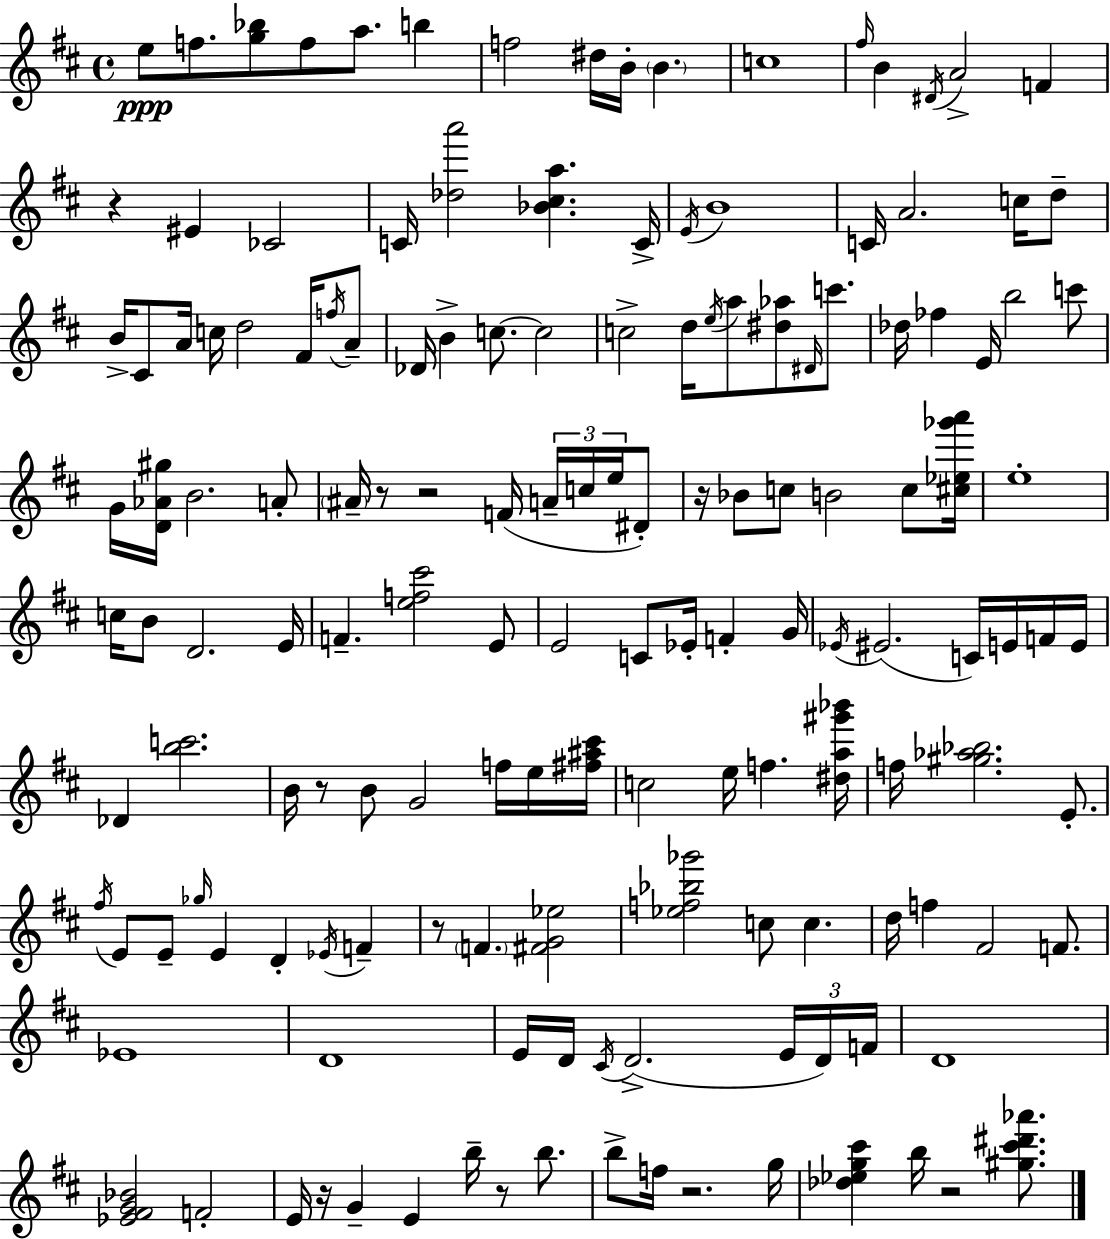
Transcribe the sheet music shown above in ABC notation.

X:1
T:
M:C
L:1/8
K:D
!ppp!e =f3/2 [g_b] =f a3/2 =b2 | =f4 ^d/2 .B/2 B3 | =c8 | {f/2} B2 {/^D/2} !accent!A4 =F2 |
z2 ^E2 _C4 | =C/2 [_da']4 [_B^ca]3 !accent!=C/2 | {/E/2} B8 | =C/2 A6 =c/2 !tenuto!d |
!accent!B/2 C A/2 =c/2 d4 F/2 {/=f/2} !tenuto!A | _D/2 !accent!B2 =c3/2- =c4 | !accent!=c4 d/2 {/e/2} a [^d_a] {^D/2} =c'3/2 | _d/2 _f2 E/2 b4 =c' |
G/2 [D_A^g]/2 B6 .=A | !tenuto!^A/2 z z4 (=F/2 (3!tenuto!=A/2 =c/2 e/2 .^D) | z/2 _B =c =B4 =c [^c_e_g'a']/2 | .e8 |
=c/2 B D6 E/2 | !tenuto!=F3 [e=fc']4 E | E4 =C ._E/2 .=F2 G/2 | {/_E/2} (^E6 =C/2) =E/2 =F/2 =E/2 |
_D2 [b=c']6 | B/2 z B G4 =f/2 e/2 [^f^ac']/2 | =c4 e/2 =f3 [^da^g'_b']/2 | =f/2 [^g_a_b]6 .E3/2 |
{/f/2} E !tenuto!E {_g/2} E2 .D2 {/_E/2} !tenuto!=F2 | z =F3 [^FG_e]4 | [_e=f_b_g']4 =c =c3 | d/2 =f2 ^F4 =F3/2 |
_E8 | D8 | E/2 D/2 {/C/2} (!accent!D6 (3E/2 D/2) =F/2 | D8 |
[_EFG_B]4 .=F4 | E/2 z/2 !tenuto!G2 E2 !tenuto!b/2 z b3/2 | !accent!b =f/2 z6 g/2 | [_d_egc']2 b/2 z4 [^gc'^d'_a']3/2 |]